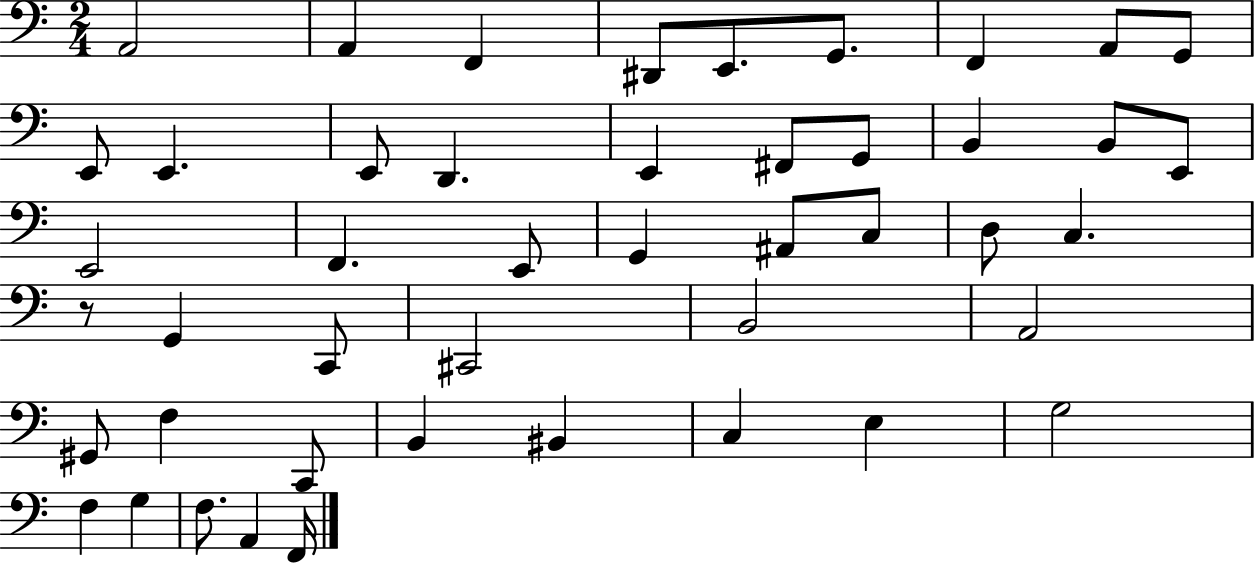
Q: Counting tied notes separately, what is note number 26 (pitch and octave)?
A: D3